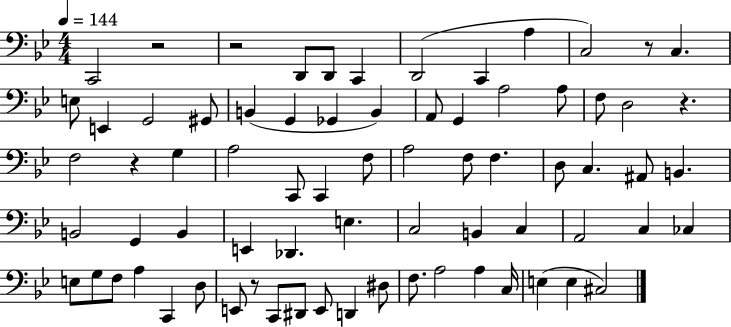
{
  \clef bass
  \numericTimeSignature
  \time 4/4
  \key bes \major
  \tempo 4 = 144
  c,2 r2 | r2 d,8 d,8 c,4 | d,2( c,4 a4 | c2) r8 c4. | \break e8 e,4 g,2 gis,8 | b,4( g,4 ges,4 b,4) | a,8 g,4 a2 a8 | f8 d2 r4. | \break f2 r4 g4 | a2 c,8 c,4 f8 | a2 f8 f4. | d8 c4. ais,8 b,4. | \break b,2 g,4 b,4 | e,4 des,4. e4. | c2 b,4 c4 | a,2 c4 ces4 | \break e8 g8 f8 a4 c,4 d8 | e,8 r8 c,8 dis,8 e,8 d,4 dis8 | f8. a2 a4 c16 | e4( e4 cis2) | \break \bar "|."
}